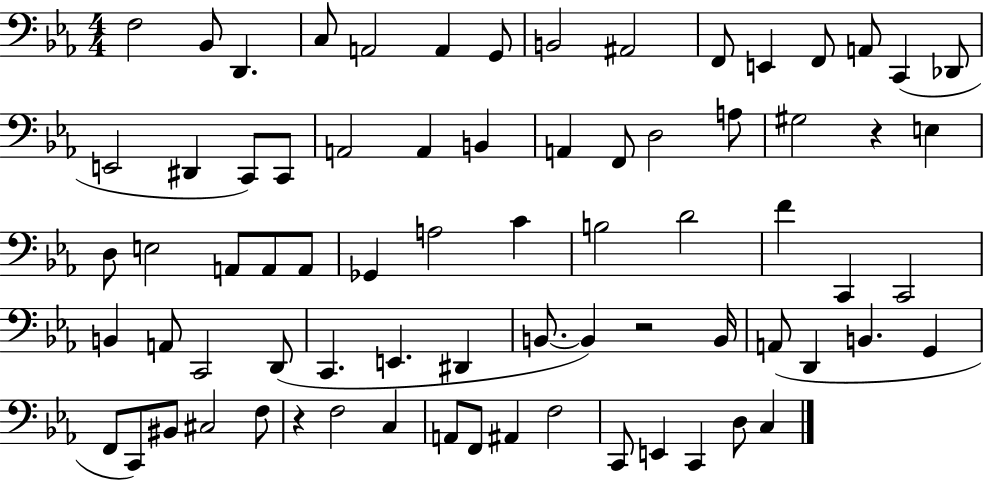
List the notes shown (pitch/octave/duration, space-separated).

F3/h Bb2/e D2/q. C3/e A2/h A2/q G2/e B2/h A#2/h F2/e E2/q F2/e A2/e C2/q Db2/e E2/h D#2/q C2/e C2/e A2/h A2/q B2/q A2/q F2/e D3/h A3/e G#3/h R/q E3/q D3/e E3/h A2/e A2/e A2/e Gb2/q A3/h C4/q B3/h D4/h F4/q C2/q C2/h B2/q A2/e C2/h D2/e C2/q. E2/q. D#2/q B2/e. B2/q R/h B2/s A2/e D2/q B2/q. G2/q F2/e C2/e B#2/e C#3/h F3/e R/q F3/h C3/q A2/e F2/e A#2/q F3/h C2/e E2/q C2/q D3/e C3/q